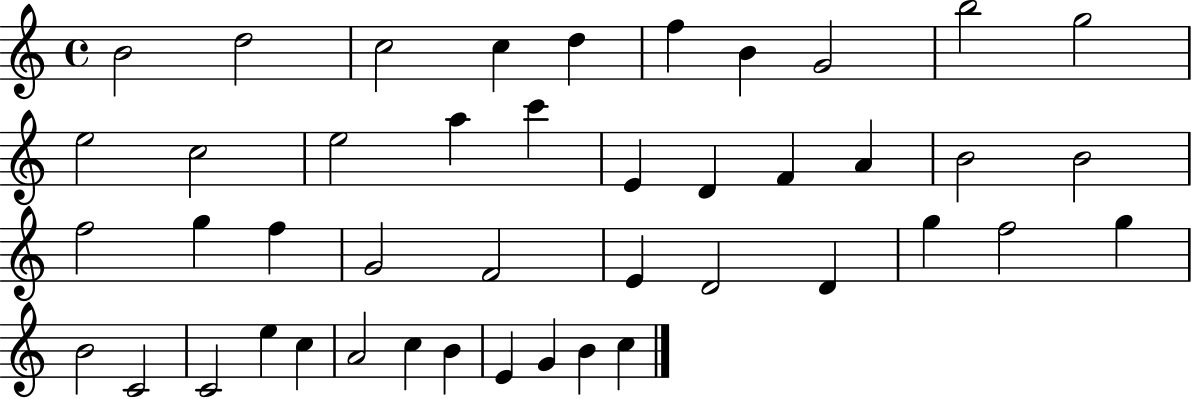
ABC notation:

X:1
T:
M:C
L:1/8
K:C
B4 d4 | c4 c2 d2 | f2 B2 G4 | b4 g4 |
e4 c4 | e4 a2 c'2 | E2 D2 F2 A2 | B4 B4 |
f4 g2 f2 | G4 F4 | E2 D4 D2 | g2 f4 g2 |
B4 C4 | C4 e2 c2 | A4 c2 B2 | E2 G2 B2 c2 |]